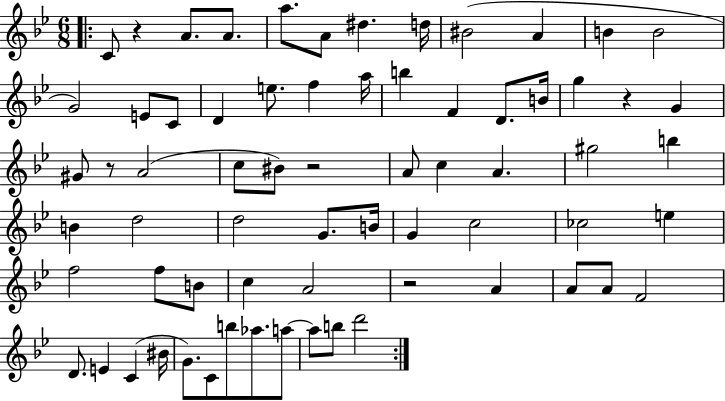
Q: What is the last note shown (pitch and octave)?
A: D6